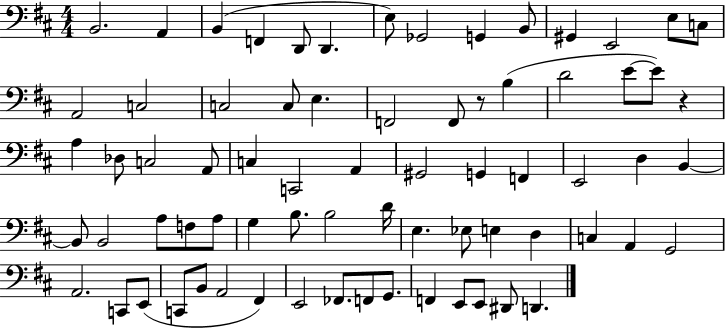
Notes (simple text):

B2/h. A2/q B2/q F2/q D2/e D2/q. E3/e Gb2/h G2/q B2/e G#2/q E2/h E3/e C3/e A2/h C3/h C3/h C3/e E3/q. F2/h F2/e R/e B3/q D4/h E4/e E4/e R/q A3/q Db3/e C3/h A2/e C3/q C2/h A2/q G#2/h G2/q F2/q E2/h D3/q B2/q B2/e B2/h A3/e F3/e A3/e G3/q B3/e. B3/h D4/s E3/q. Eb3/e E3/q D3/q C3/q A2/q G2/h A2/h. C2/e E2/e C2/e B2/e A2/h F#2/q E2/h Fb2/e. F2/e G2/e. F2/q E2/e E2/e D#2/e D2/q.